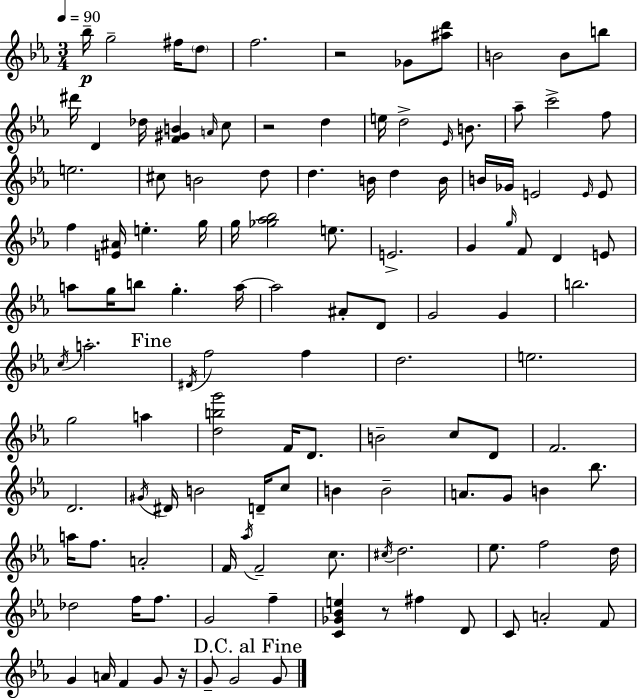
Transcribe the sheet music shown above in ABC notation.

X:1
T:
M:3/4
L:1/8
Q:1/4=90
K:Cm
!p!!tenuto!b/2 !tenuto!g4 ^f/2 d | f6 | z4 _G [^ad'] | =B4 =B =b |
^d'/2 =D2 _d/2 [F^G=B]2 {=A/2} c | z4 d2 | =e/2 !accent!d4 {_E/2} =B3/2 | !tenuto!a !accent!c'4 f |
=e6 | ^c =B4 d | d3 =B/2 d2 =B/2 | =B/2 _G/2 =E4 {=E/2} =E |
f2 [=E^A]/2 .=e3 g/2 | g/2 [_gab]4 =e3/2 | !accent!=E6 | G2 {g/2} F D2 =E |
=a g/2 =b .g3 =a/2- | =a4 .^A D | G4 G2 | =b6 |
{/c/2} .=a6 "^Fine"| {/^D/2} f4 f2 | d6 | =e6 |
g4 =a2 | [d=bg']4 F/2 D3/2 | !tenuto!=B4 c D | F6 |
D6 | {/^G/2} ^D/2 =B4 !tenuto!=D/2 c | =B2 !tenuto!=B4 | =A3/2 G =B2 _b3/2 |
=a/2 f3/2 .=A4 | F/2 {/a/2} !tenuto!F4 c3/2 | {/^c/2} d6 | e3/2 f4 d/2 |
_d4 f/2 f3/2 | G4 !tenuto!f2 | [C_GB=e]2 z ^f2 D | C .=A4 F |
G2 =A/2 F2 G z/2 | !tenuto!G G4 G "^D.C. al Fine"|]